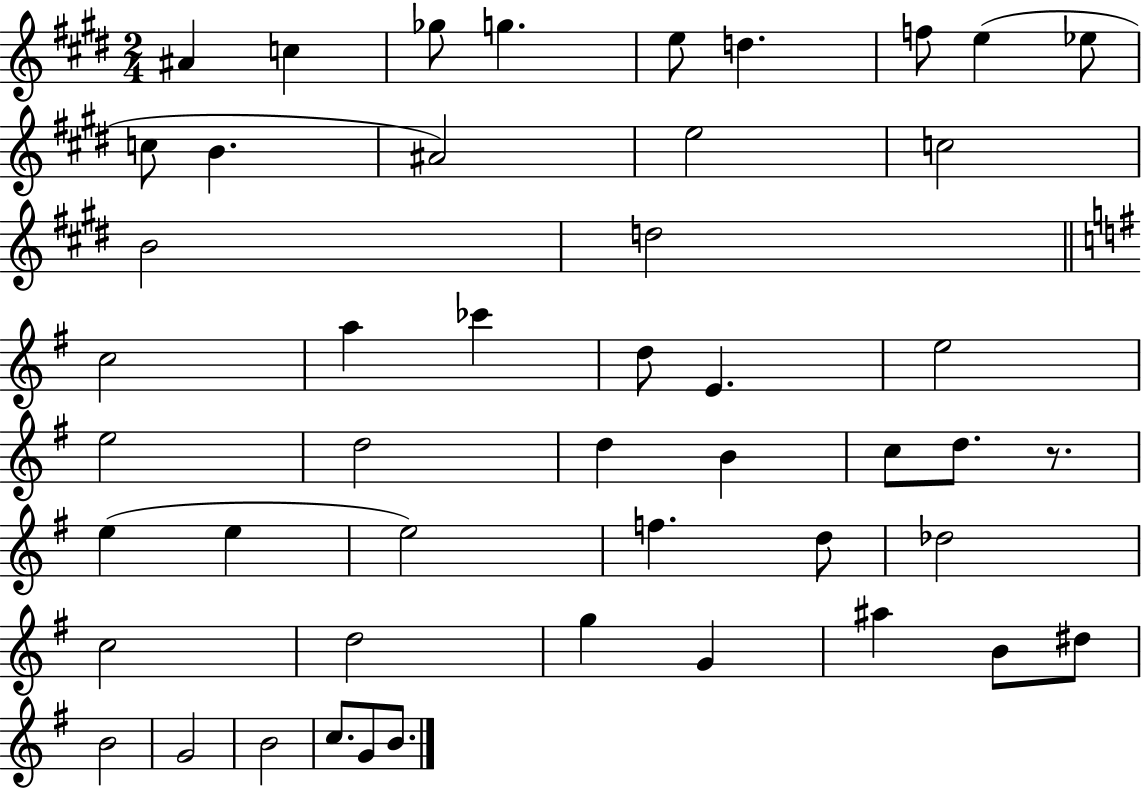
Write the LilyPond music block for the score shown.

{
  \clef treble
  \numericTimeSignature
  \time 2/4
  \key e \major
  ais'4 c''4 | ges''8 g''4. | e''8 d''4. | f''8 e''4( ees''8 | \break c''8 b'4. | ais'2) | e''2 | c''2 | \break b'2 | d''2 | \bar "||" \break \key g \major c''2 | a''4 ces'''4 | d''8 e'4. | e''2 | \break e''2 | d''2 | d''4 b'4 | c''8 d''8. r8. | \break e''4( e''4 | e''2) | f''4. d''8 | des''2 | \break c''2 | d''2 | g''4 g'4 | ais''4 b'8 dis''8 | \break b'2 | g'2 | b'2 | c''8. g'8 b'8. | \break \bar "|."
}